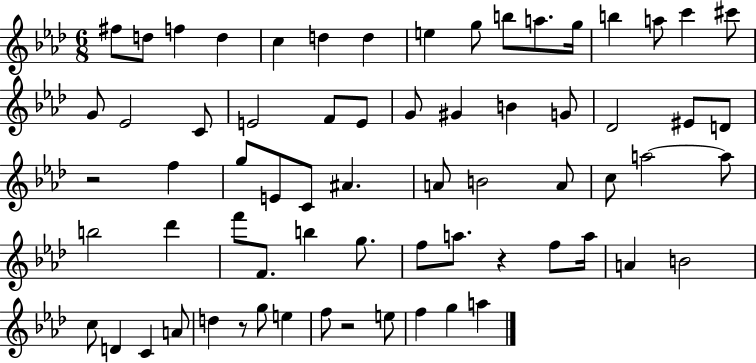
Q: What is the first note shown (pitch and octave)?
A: F#5